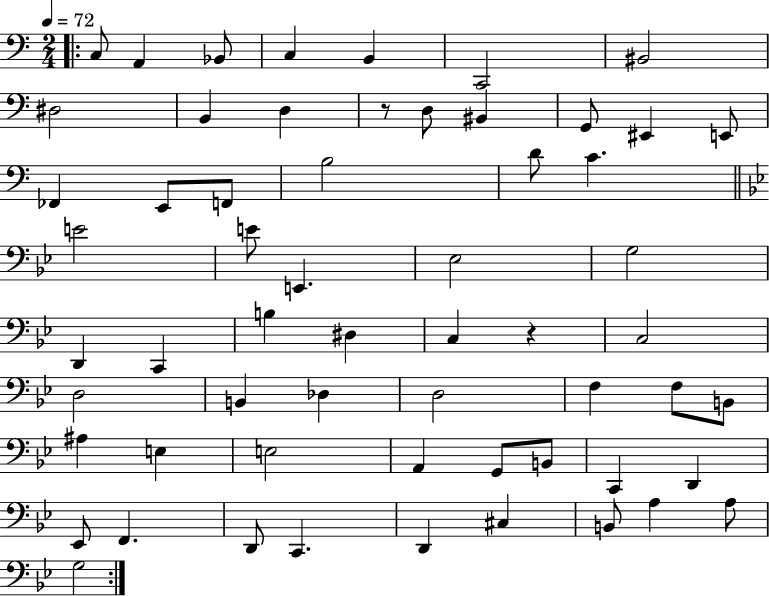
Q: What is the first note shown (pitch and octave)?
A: C3